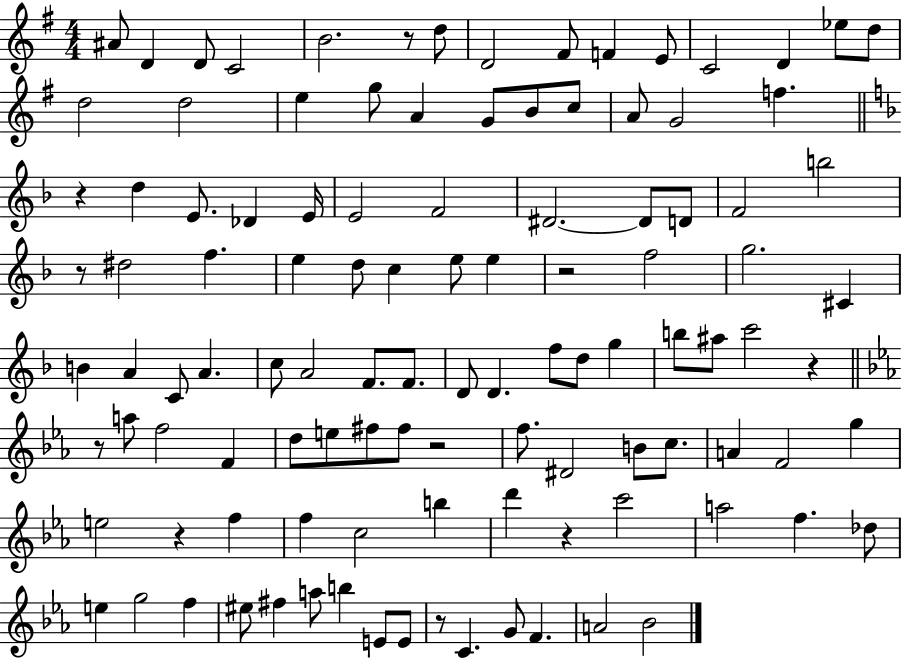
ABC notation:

X:1
T:
M:4/4
L:1/8
K:G
^A D2 D C4 | B6 z d | D4 F =F2 E | C4 D2 _e d |
d4 d4 | e2 g A2 G B c | A G4 =f3 ||
K:F
z2 d2 E3/2 _D2 E/2 | E4 F4 | ^D6- ^D =D | F4 =b4 |
z ^d4 f3 | e2 d c2 e e2 | z4 f4 | g6 ^C2 |
=B2 A2 C A3 | c A4 F3/2 F3/2 | D D3 f d g2 | =b ^a c'4 z2 ||
K:Cm
z =a f4 F2 | d =e ^f ^f z4 | f3/2 ^D4 =B c3/2 | =A2 F4 g2 |
=e4 z2 f2 | f2 c4 =b2 | d'2 z2 c'4 | =a4 f3 _d |
=e2 g4 f2 | ^e ^f2 =a =b2 =E =E | z C3 G F3 | =A4 B4 |]